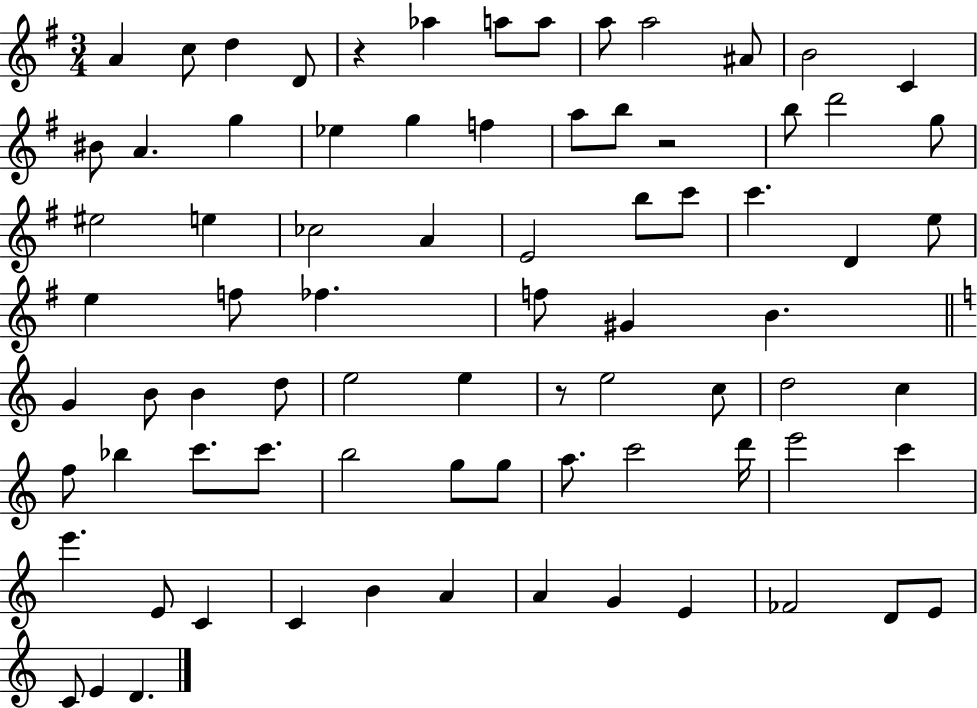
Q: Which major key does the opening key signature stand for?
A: G major